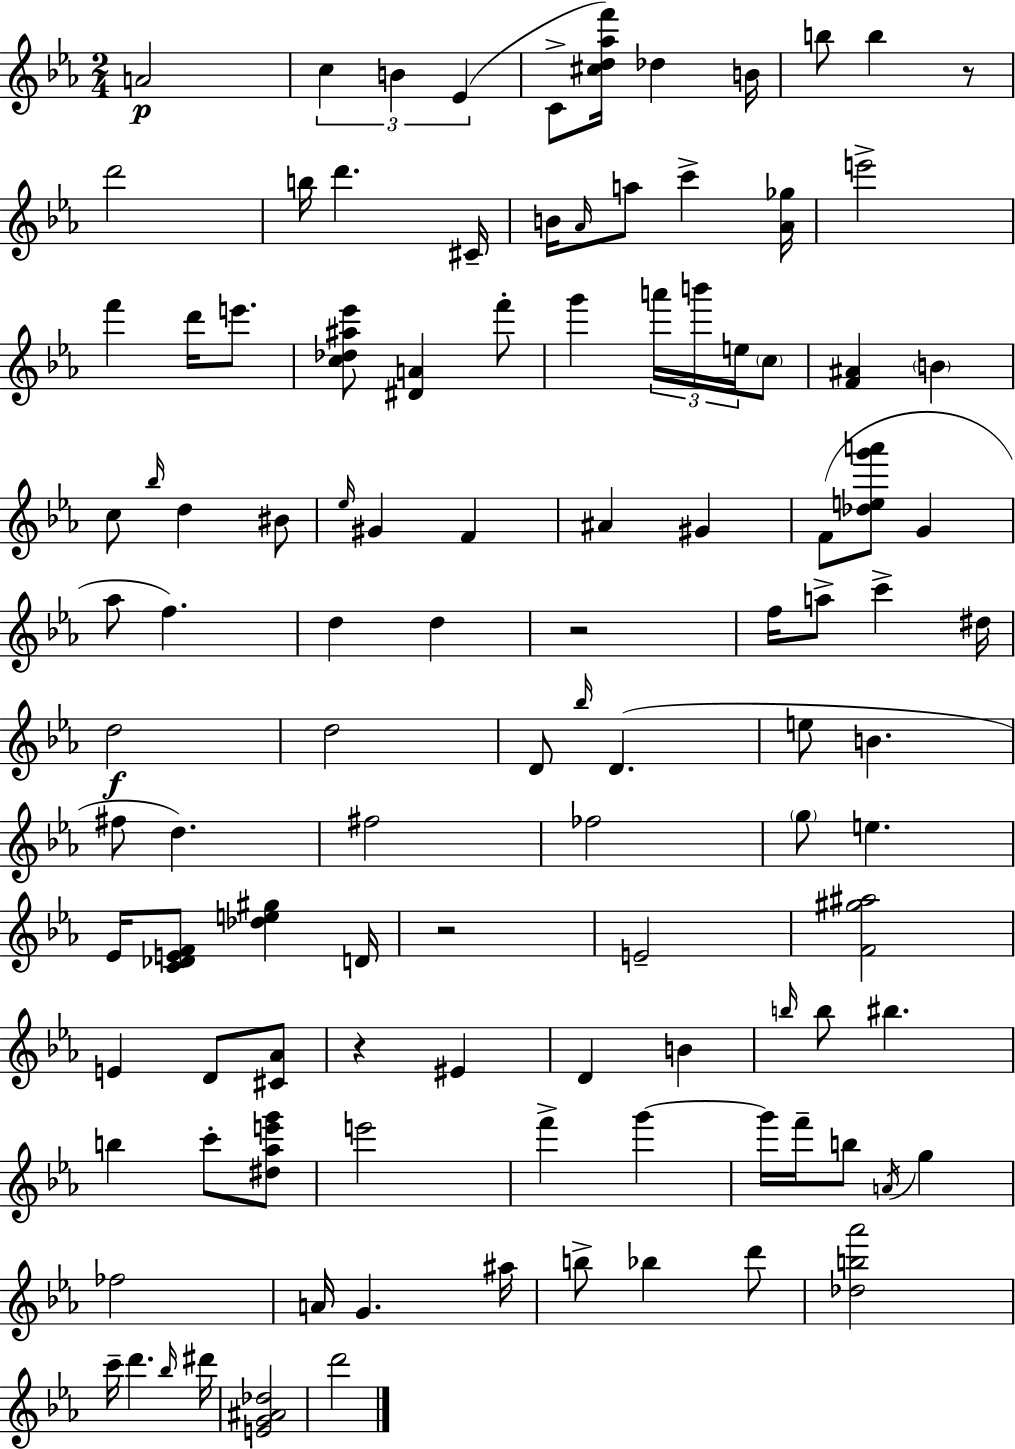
A4/h 3(C5/q B4/q Eb4/q) C4/e [C#5,D5,Ab5,F6]/s Db5/q B4/s B5/e B5/q R/e D6/h B5/s D6/q. C#4/s B4/s {Ab4/s} A5/e C6/q [Ab4,Gb5]/s E6/h F6/q D6/s E6/e. [C5,Db5,A#5,Eb6]/e [D#4,A4]/q F6/e G6/q 3(A6/s B6/s E5/s) C5/e [F4,A#4]/q B4/q C5/e {Bb5/s} D5/q B#4/e {Eb5/s} G#4/q F4/q A#4/q G#4/q F4/e [Db5,E5,G6,A6]/e G4/q Ab5/e F5/q. D5/q D5/q R/h F5/s A5/e C6/q D#5/s D5/h D5/h D4/e {Bb5/s} D4/q. E5/e B4/q. F#5/e D5/q. F#5/h Fb5/h G5/e E5/q. Eb4/s [C4,Db4,E4,F4]/e [Db5,E5,G#5]/q D4/s R/h E4/h [F4,G#5,A#5]/h E4/q D4/e [C#4,Ab4]/e R/q E#4/q D4/q B4/q {B5/s} B5/e B#5/q. B5/q C6/e [D#5,Ab5,E6,G6]/e E6/h F6/q G6/q G6/s F6/s B5/e {A4/s} G5/q Fb5/h A4/s G4/q. A#5/s B5/e Bb5/q D6/e [Db5,B5,Ab6]/h C6/s D6/q. {Bb5/s} D#6/s [E4,G4,A#4,Db5]/h D6/h